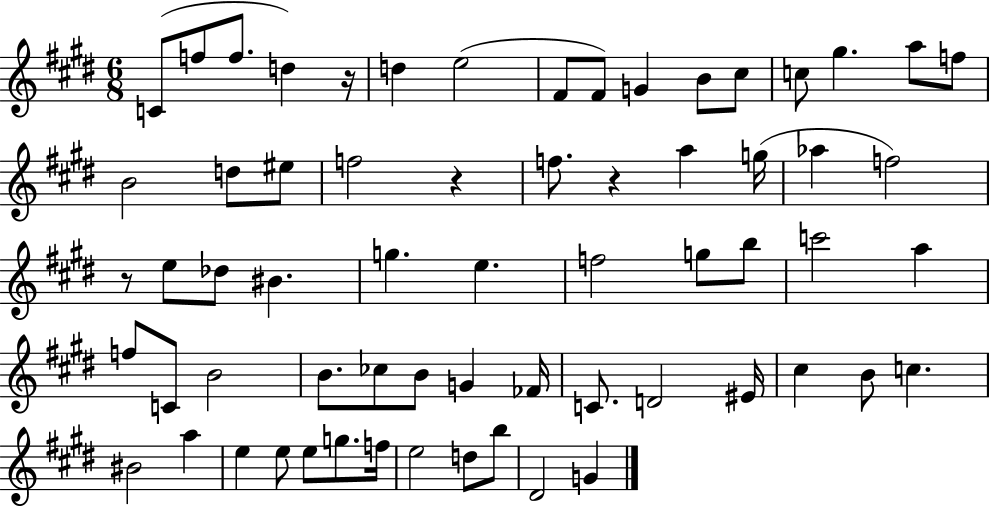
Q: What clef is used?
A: treble